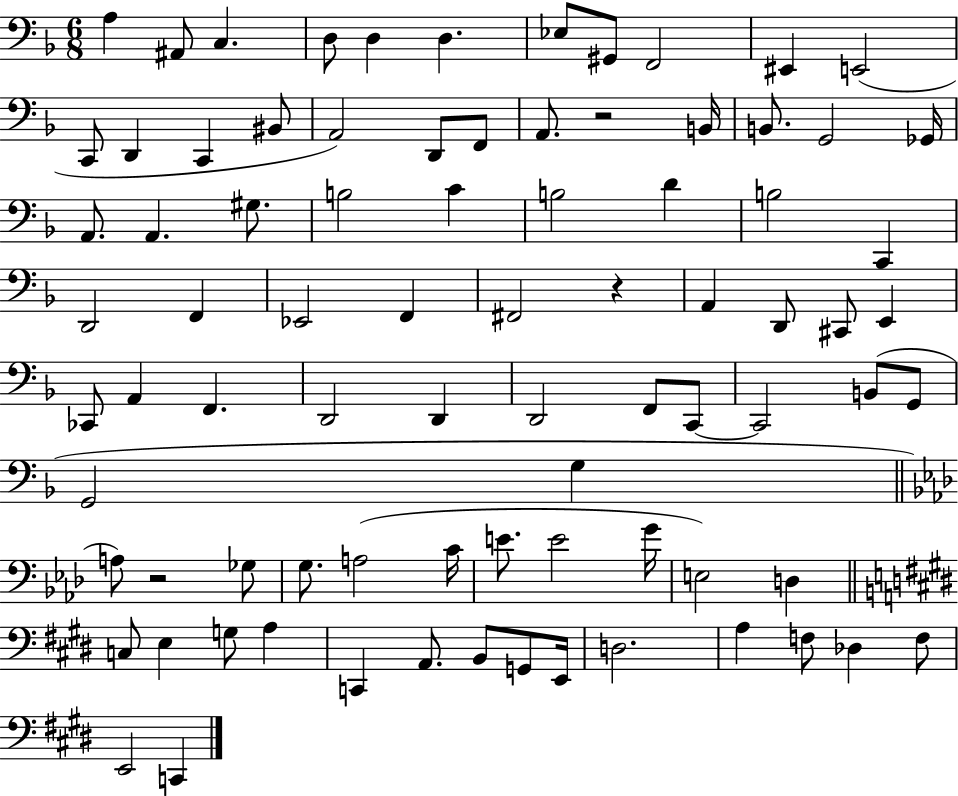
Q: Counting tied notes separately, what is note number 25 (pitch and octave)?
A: A2